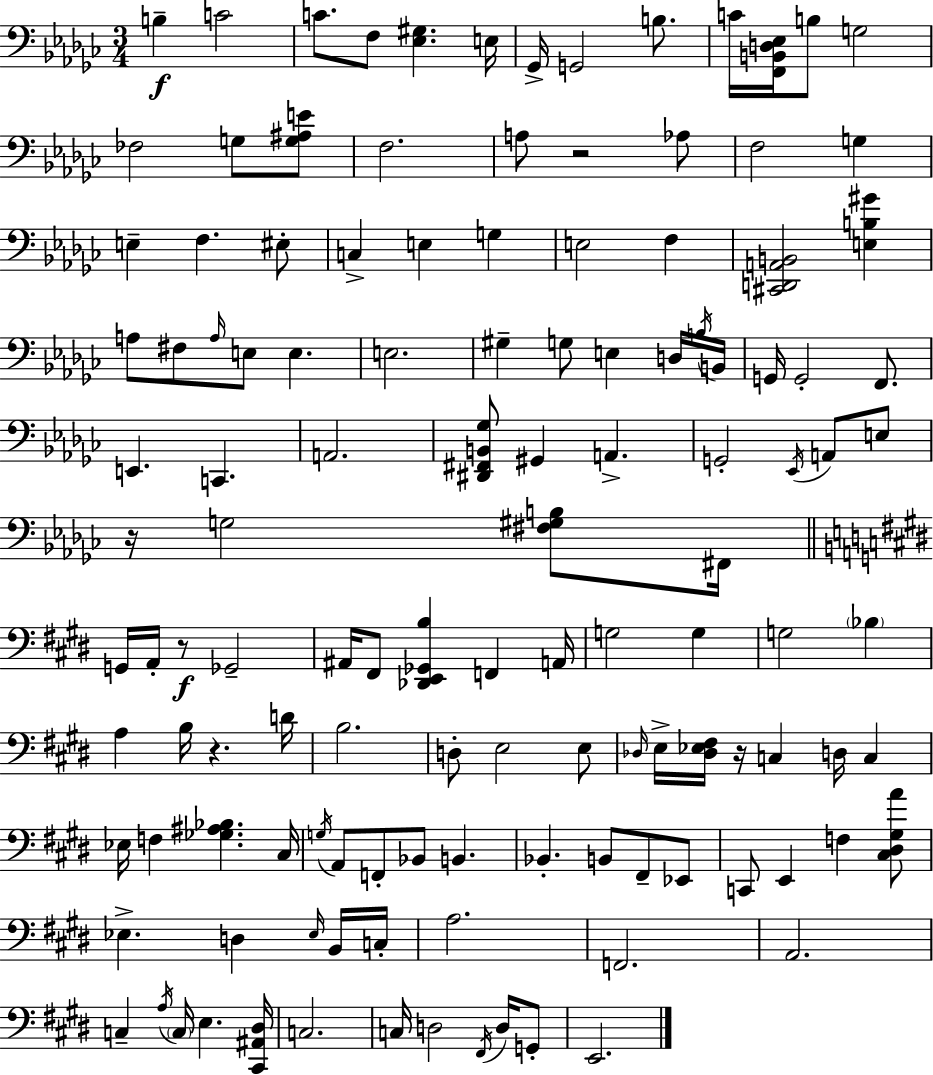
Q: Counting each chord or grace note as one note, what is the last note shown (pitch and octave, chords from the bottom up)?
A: E2